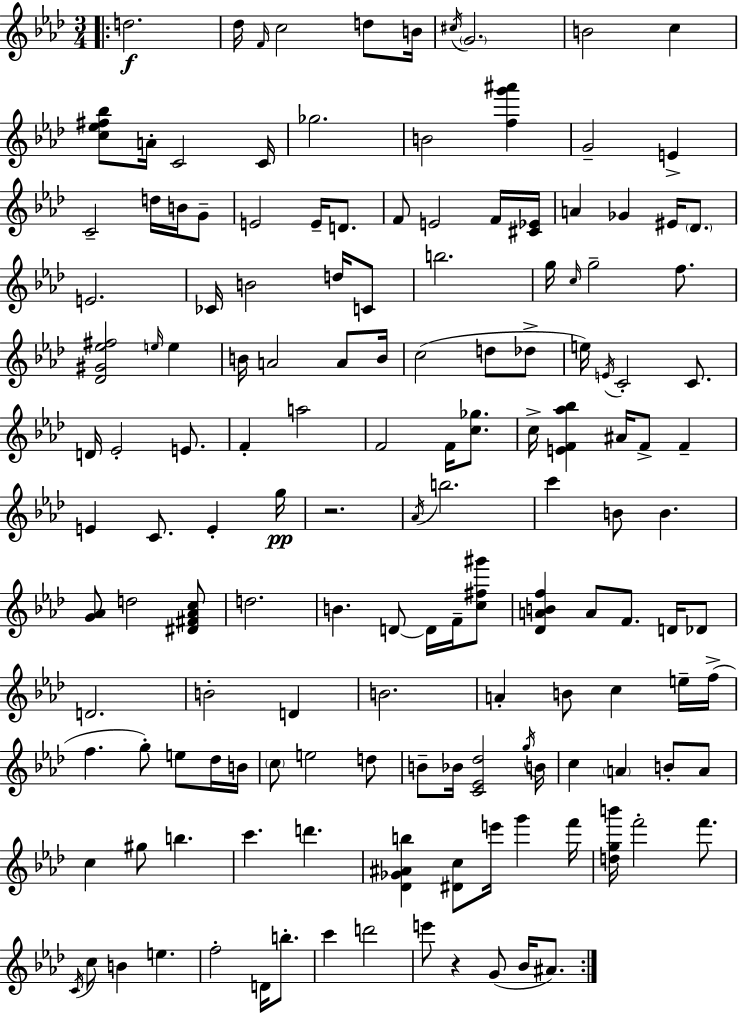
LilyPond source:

{
  \clef treble
  \numericTimeSignature
  \time 3/4
  \key f \minor
  \repeat volta 2 { \bar ".|:" d''2.\f | des''16 \grace { f'16 } c''2 d''8 b'16 | \acciaccatura { cis''16 } \parenthesize g'2. | b'2 c''4 | \break <c'' ees'' fis'' bes''>8 a'16-. c'2 c'16 | ges''2. | b'2 <f'' g''' ais'''>4 | g'2-- e'4-> | \break c'2-- d''16 b'16 g'8-- | e'2 e'16-- d'8. | f'8 e'2 f'16 <cis' ees'>16 | a'4 ges'4 eis'16 \parenthesize des'8. | \break e'2. | ces'16 b'2 d''16 c'8 | b''2. | g''16 \grace { c''16 } g''2-- f''8. | \break <des' gis' ees'' fis''>2 \grace { e''16 } e''4 | b'16 a'2 a'8 b'16 | c''2( d''8 des''8-> | e''16) \acciaccatura { e'16 } c'2-. c'8. | \break d'16 ees'2-. e'8. | f'4-. a''2 | f'2 f'16 <c'' ges''>8. | c''16-> <e' f' aes'' bes''>4 ais'16 f'8-> f'4-- | \break e'4 c'8. e'4-. g''16\pp | r2. | \acciaccatura { aes'16 } b''2. | c'''4 b'8 b'4. | \break <g' aes'>8 d''2 <dis' fis' aes' c''>8 | d''2. | b'4. d'8~ d'16 f'16-- <c'' fis'' gis'''>8 | <des' a' b' f''>4 a'8 f'8. d'16 des'8 | \break d'2. | b'2-. d'4 | b'2. | a'4-. b'8 c''4 e''16-- f''16->( | \break f''4. g''8-.) e''8 des''16 b'16 | \parenthesize c''8 e''2 d''8 | b'8-- bes'16 <c' ees' des''>2 \acciaccatura { g''16 } b'16 | c''4 \parenthesize a'4 b'8-. a'8 | \break c''4 gis''8 b''4. | c'''4. d'''4. | <des' ges' ais' b''>4 <dis' c''>8 e'''16 g'''4 f'''16 | <d'' g'' b'''>16 f'''2-. f'''8. | \break \acciaccatura { c'16 } c''8 b'4 e''4. | f''2-. d'16 b''8.-. | c'''4 d'''2 | e'''8 r4 g'8( bes'16 ais'8.) | \break }
}